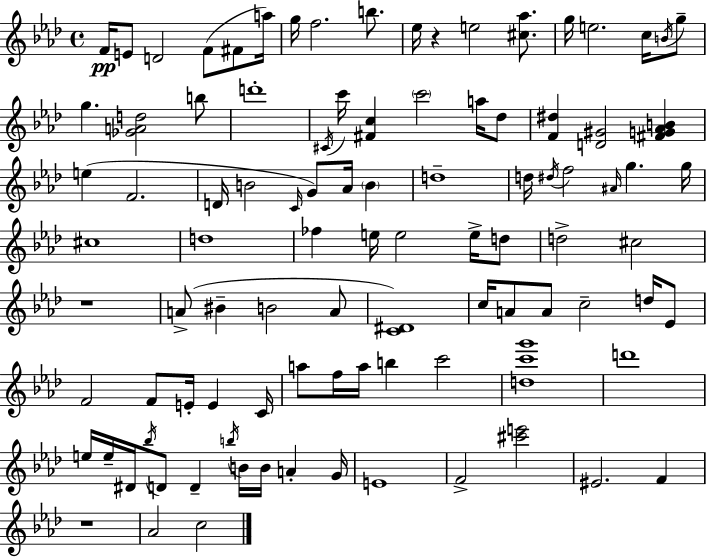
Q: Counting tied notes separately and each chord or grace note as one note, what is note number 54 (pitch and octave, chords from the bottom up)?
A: C#5